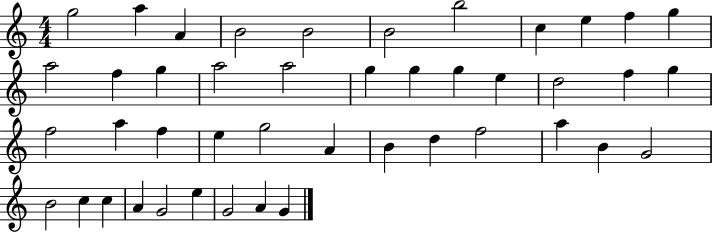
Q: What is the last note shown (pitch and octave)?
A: G4